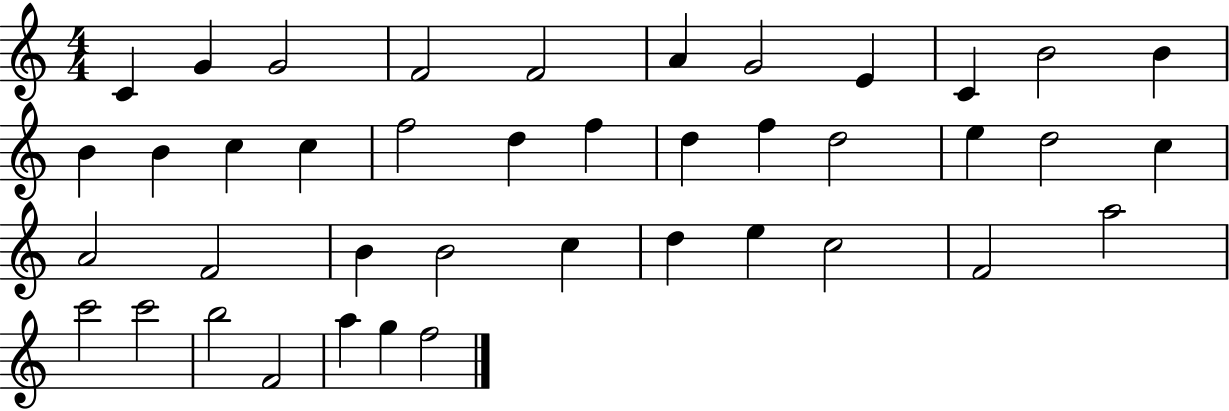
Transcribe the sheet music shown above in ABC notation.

X:1
T:
M:4/4
L:1/8
K:C
C2 G2 G4 | F4 F4 | A2 G4 E2 | C2 B4 B2 |
B2 B2 c2 c2 | f4 d2 f2 | d2 f2 d4 | e2 d4 c2 |
A4 F4 | B2 B4 c2 | d2 e2 c4 | F4 a4 |
c'4 c'4 | b4 F4 | a2 g2 f4 |]